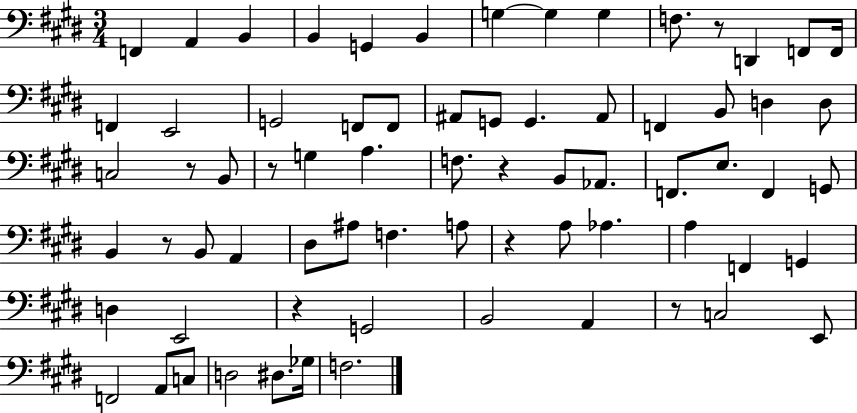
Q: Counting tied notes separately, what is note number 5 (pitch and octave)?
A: G2